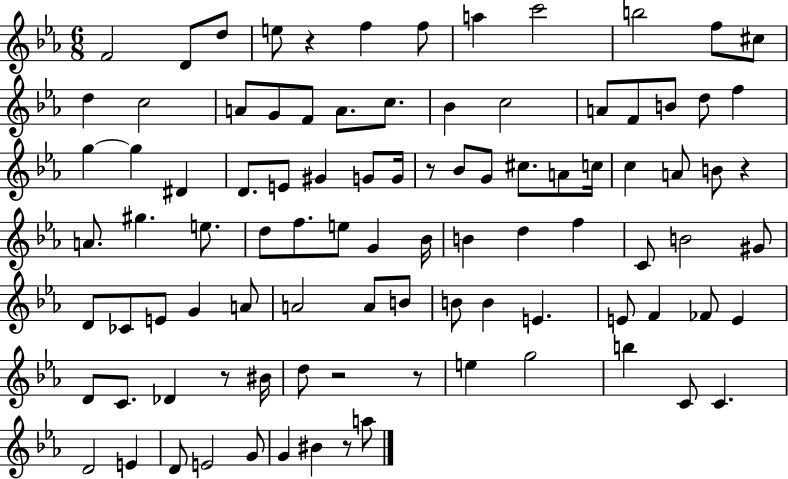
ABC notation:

X:1
T:
M:6/8
L:1/8
K:Eb
F4 D d | =e z2 f2 f | =a2 c'4 | =b4 f ^c |
d2 c4 | =A G F =A3/2 c3/2 | B2 c4 | =A F =B d f2 |
g2- g2 ^D2 | D3/2 =E ^G2 =G =G/2 | z B G ^c3/2 =A =c/2 | c2 =A =B z2 |
=A3/2 ^g3 =e3/2 | d f3/2 =e G2 B/2 | =B2 d2 f2 | C =B4 ^G |
D _C =E G2 =A | =A4 =A =B | =B =B2 =E3 | =E F2 _F =E2 |
D C3/2 _D2 z ^B/2 | d z4 z | =e2 g4 | =b2 C C3 |
D4 =E2 | D =E4 G | G2 ^B2 z =a |]